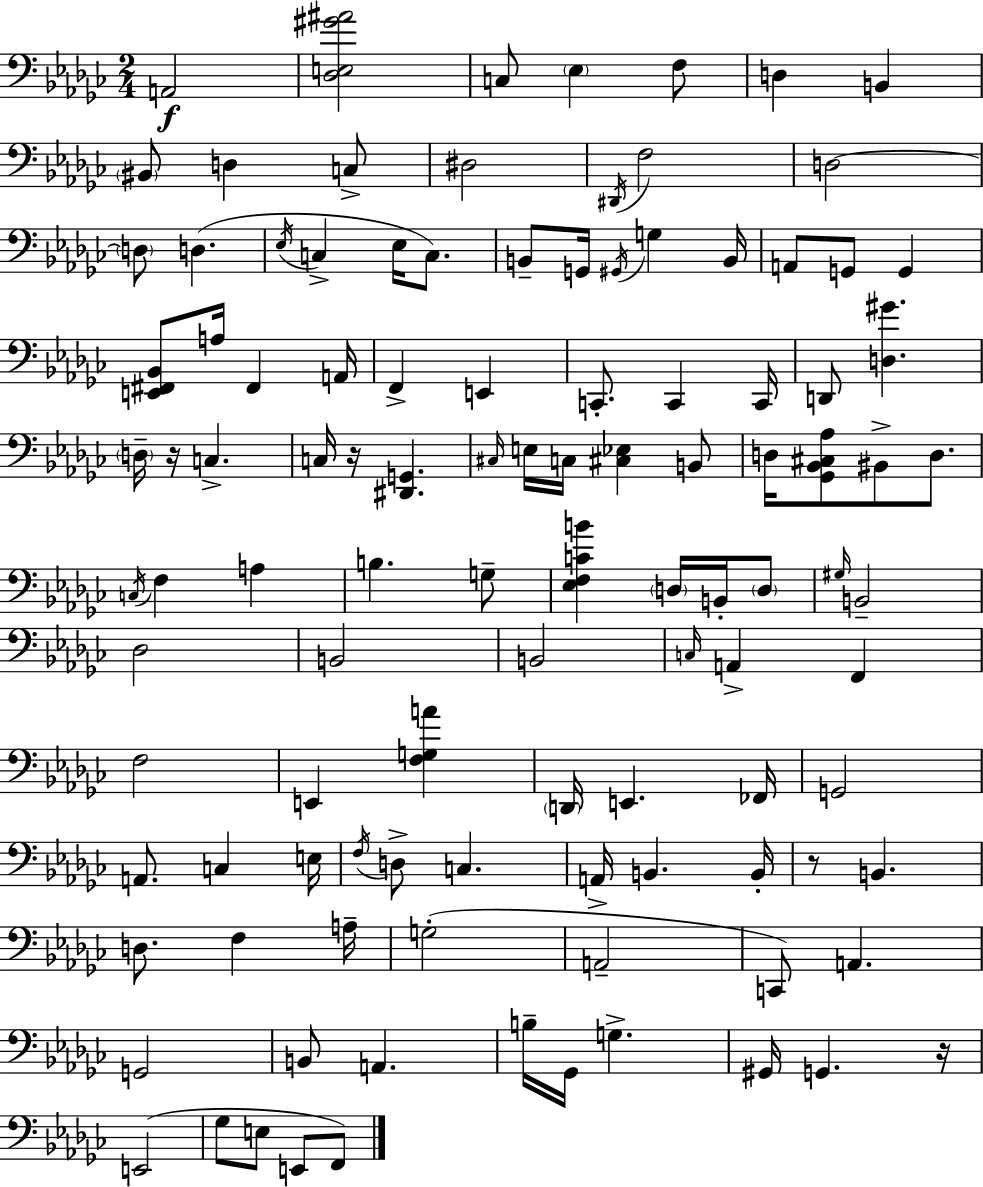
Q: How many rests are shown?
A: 4